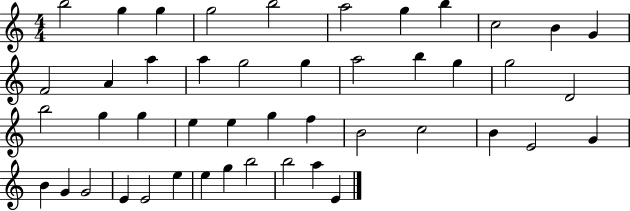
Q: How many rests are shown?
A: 0